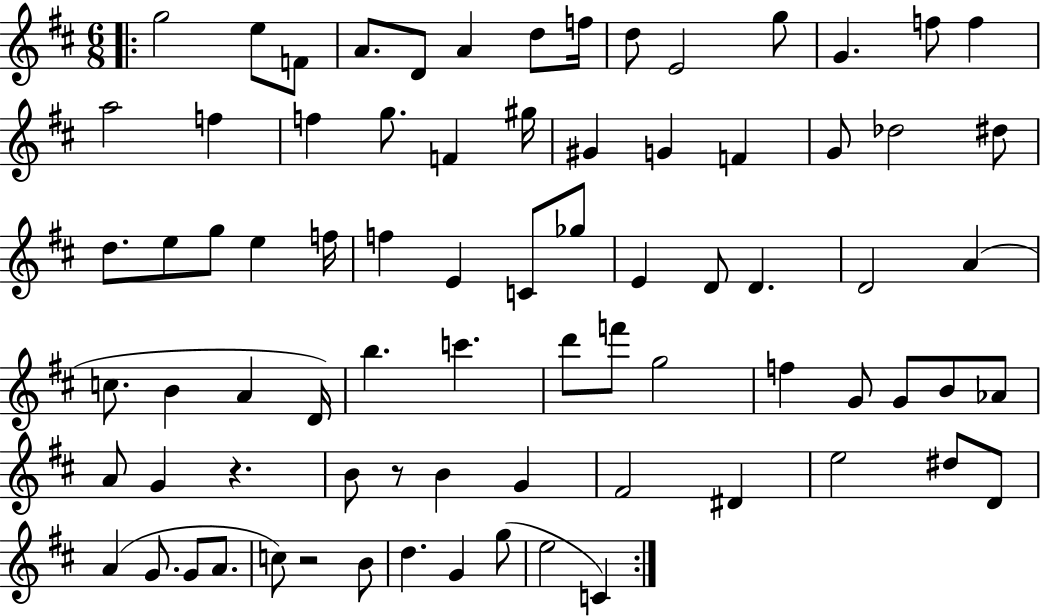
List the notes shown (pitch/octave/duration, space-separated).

G5/h E5/e F4/e A4/e. D4/e A4/q D5/e F5/s D5/e E4/h G5/e G4/q. F5/e F5/q A5/h F5/q F5/q G5/e. F4/q G#5/s G#4/q G4/q F4/q G4/e Db5/h D#5/e D5/e. E5/e G5/e E5/q F5/s F5/q E4/q C4/e Gb5/e E4/q D4/e D4/q. D4/h A4/q C5/e. B4/q A4/q D4/s B5/q. C6/q. D6/e F6/e G5/h F5/q G4/e G4/e B4/e Ab4/e A4/e G4/q R/q. B4/e R/e B4/q G4/q F#4/h D#4/q E5/h D#5/e D4/e A4/q G4/e. G4/e A4/e. C5/e R/h B4/e D5/q. G4/q G5/e E5/h C4/q